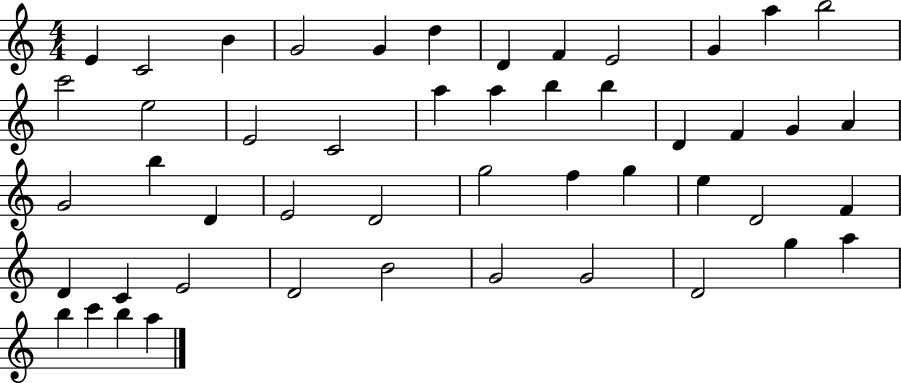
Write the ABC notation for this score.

X:1
T:
M:4/4
L:1/8
K:C
E2 C4 B2 | G4 G2 d2 | D2 F2 E4 | G2 a2 b4 |
c'4 e4 | E4 C4 | a2 a2 b2 b2 | D2 F2 G2 A2 |
G4 b2 D2 | E4 D4 | g4 f2 g2 | e2 D4 F2 |
D2 C2 E4 | D4 B4 | G4 G4 | D4 g2 a2 |
b2 c'2 b2 a2 |]